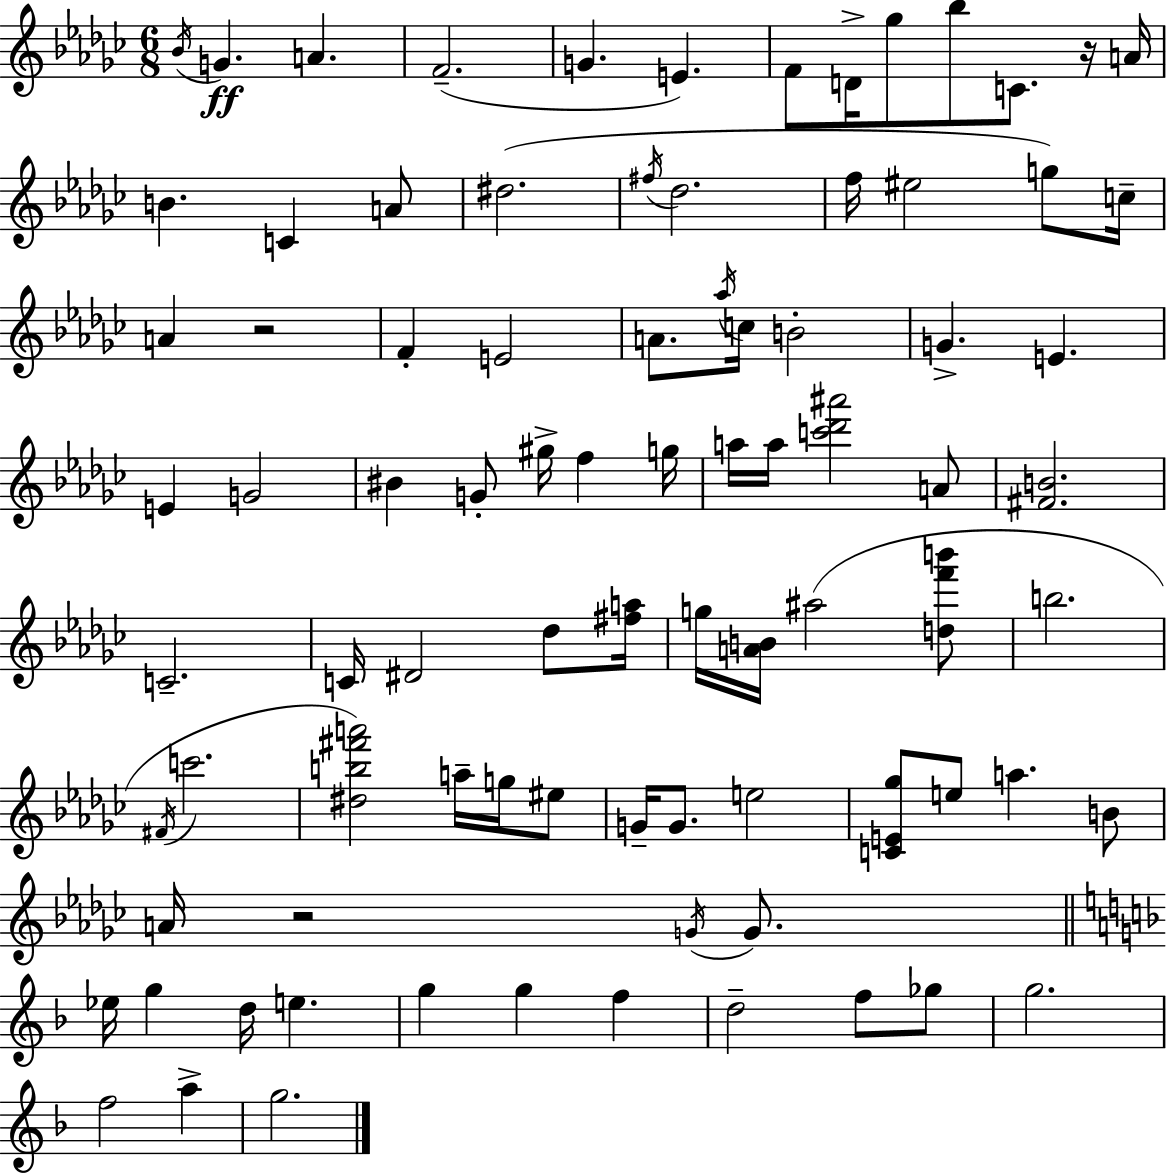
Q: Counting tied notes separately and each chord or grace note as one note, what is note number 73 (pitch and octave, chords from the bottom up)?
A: E5